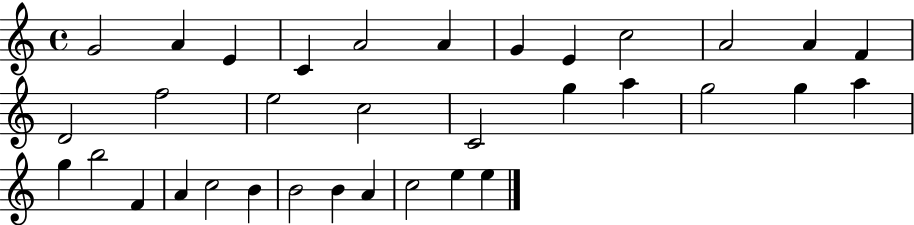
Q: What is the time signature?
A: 4/4